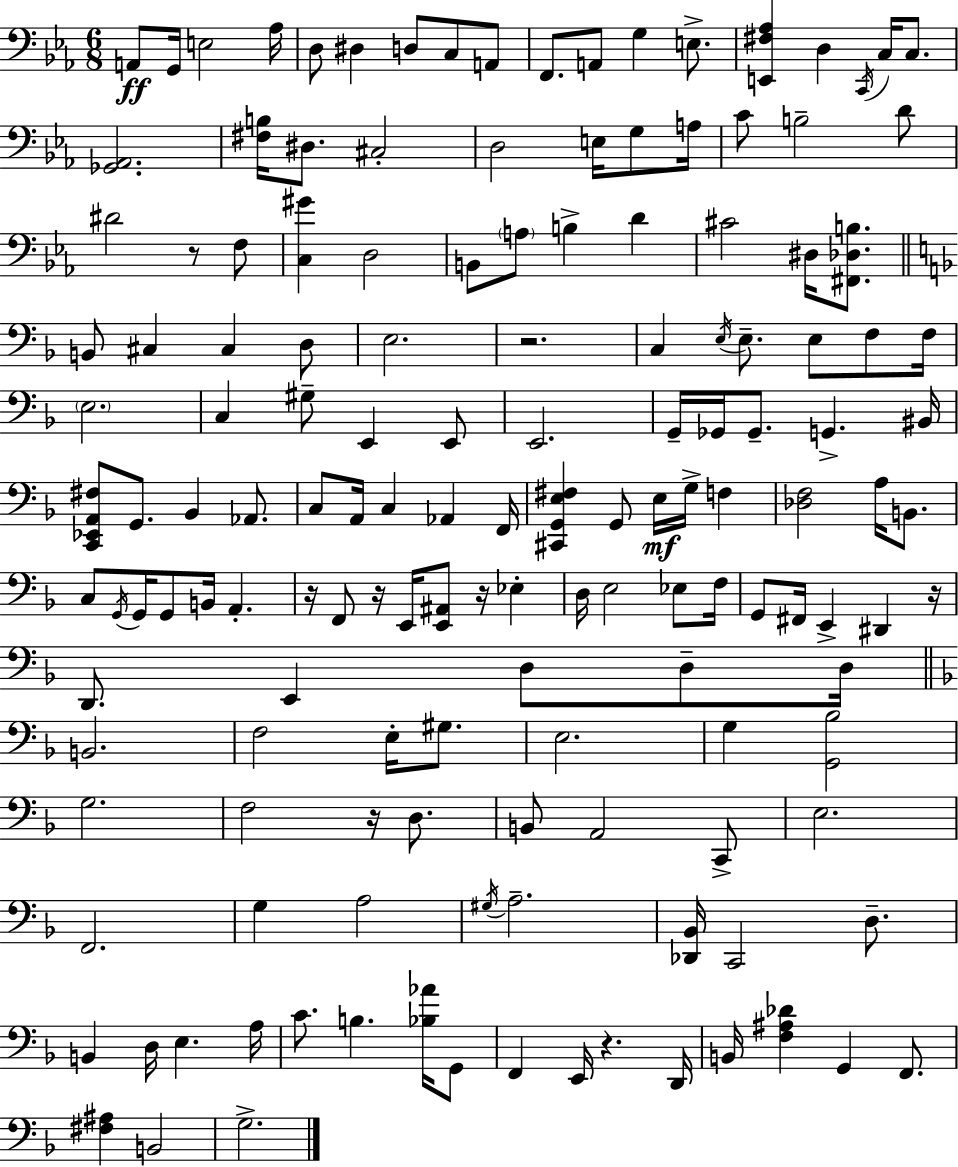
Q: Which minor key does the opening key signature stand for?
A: C minor